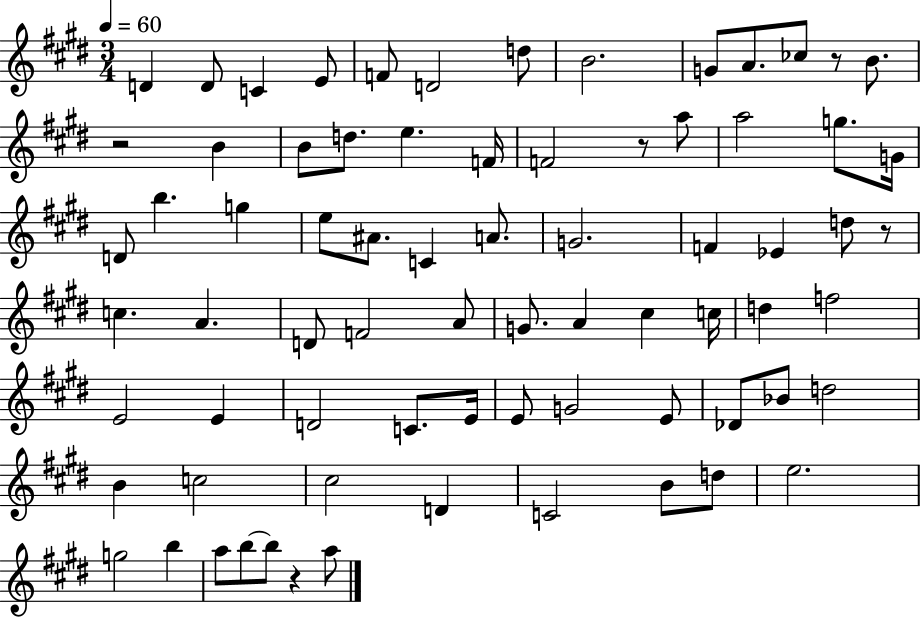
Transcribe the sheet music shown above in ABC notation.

X:1
T:
M:3/4
L:1/8
Q:1/4=60
K:E
=D2 =D =C2 E | =F =D4 =d | B6 | =G A3/2 _c z B3/2 |
z4 B2 | B =d3/2 e3 =F/2 | =F4 z a | a4 =g3/2 =G/2 |
=D b3 =g2 | e ^A3/2 =C2 =A3/2 | =G6 | =F2 _E2 =d z |
=c3 A3 | =D =F4 A | =G3/2 A2 c2 =c/2 | =d2 =f4 |
E4 E2 | =D4 =C3/2 E/2 | E =G4 E | _D _B =d4 |
B2 =c4 | c4 =D2 | =C4 B =d | e6 |
=g4 b2 | a b- b z2 a |]